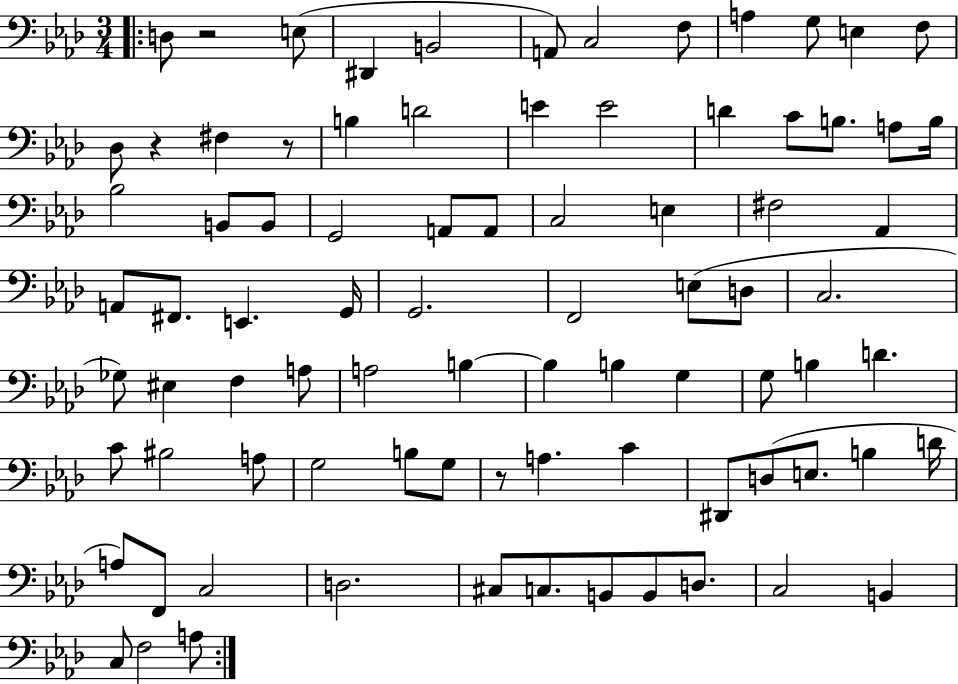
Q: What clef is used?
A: bass